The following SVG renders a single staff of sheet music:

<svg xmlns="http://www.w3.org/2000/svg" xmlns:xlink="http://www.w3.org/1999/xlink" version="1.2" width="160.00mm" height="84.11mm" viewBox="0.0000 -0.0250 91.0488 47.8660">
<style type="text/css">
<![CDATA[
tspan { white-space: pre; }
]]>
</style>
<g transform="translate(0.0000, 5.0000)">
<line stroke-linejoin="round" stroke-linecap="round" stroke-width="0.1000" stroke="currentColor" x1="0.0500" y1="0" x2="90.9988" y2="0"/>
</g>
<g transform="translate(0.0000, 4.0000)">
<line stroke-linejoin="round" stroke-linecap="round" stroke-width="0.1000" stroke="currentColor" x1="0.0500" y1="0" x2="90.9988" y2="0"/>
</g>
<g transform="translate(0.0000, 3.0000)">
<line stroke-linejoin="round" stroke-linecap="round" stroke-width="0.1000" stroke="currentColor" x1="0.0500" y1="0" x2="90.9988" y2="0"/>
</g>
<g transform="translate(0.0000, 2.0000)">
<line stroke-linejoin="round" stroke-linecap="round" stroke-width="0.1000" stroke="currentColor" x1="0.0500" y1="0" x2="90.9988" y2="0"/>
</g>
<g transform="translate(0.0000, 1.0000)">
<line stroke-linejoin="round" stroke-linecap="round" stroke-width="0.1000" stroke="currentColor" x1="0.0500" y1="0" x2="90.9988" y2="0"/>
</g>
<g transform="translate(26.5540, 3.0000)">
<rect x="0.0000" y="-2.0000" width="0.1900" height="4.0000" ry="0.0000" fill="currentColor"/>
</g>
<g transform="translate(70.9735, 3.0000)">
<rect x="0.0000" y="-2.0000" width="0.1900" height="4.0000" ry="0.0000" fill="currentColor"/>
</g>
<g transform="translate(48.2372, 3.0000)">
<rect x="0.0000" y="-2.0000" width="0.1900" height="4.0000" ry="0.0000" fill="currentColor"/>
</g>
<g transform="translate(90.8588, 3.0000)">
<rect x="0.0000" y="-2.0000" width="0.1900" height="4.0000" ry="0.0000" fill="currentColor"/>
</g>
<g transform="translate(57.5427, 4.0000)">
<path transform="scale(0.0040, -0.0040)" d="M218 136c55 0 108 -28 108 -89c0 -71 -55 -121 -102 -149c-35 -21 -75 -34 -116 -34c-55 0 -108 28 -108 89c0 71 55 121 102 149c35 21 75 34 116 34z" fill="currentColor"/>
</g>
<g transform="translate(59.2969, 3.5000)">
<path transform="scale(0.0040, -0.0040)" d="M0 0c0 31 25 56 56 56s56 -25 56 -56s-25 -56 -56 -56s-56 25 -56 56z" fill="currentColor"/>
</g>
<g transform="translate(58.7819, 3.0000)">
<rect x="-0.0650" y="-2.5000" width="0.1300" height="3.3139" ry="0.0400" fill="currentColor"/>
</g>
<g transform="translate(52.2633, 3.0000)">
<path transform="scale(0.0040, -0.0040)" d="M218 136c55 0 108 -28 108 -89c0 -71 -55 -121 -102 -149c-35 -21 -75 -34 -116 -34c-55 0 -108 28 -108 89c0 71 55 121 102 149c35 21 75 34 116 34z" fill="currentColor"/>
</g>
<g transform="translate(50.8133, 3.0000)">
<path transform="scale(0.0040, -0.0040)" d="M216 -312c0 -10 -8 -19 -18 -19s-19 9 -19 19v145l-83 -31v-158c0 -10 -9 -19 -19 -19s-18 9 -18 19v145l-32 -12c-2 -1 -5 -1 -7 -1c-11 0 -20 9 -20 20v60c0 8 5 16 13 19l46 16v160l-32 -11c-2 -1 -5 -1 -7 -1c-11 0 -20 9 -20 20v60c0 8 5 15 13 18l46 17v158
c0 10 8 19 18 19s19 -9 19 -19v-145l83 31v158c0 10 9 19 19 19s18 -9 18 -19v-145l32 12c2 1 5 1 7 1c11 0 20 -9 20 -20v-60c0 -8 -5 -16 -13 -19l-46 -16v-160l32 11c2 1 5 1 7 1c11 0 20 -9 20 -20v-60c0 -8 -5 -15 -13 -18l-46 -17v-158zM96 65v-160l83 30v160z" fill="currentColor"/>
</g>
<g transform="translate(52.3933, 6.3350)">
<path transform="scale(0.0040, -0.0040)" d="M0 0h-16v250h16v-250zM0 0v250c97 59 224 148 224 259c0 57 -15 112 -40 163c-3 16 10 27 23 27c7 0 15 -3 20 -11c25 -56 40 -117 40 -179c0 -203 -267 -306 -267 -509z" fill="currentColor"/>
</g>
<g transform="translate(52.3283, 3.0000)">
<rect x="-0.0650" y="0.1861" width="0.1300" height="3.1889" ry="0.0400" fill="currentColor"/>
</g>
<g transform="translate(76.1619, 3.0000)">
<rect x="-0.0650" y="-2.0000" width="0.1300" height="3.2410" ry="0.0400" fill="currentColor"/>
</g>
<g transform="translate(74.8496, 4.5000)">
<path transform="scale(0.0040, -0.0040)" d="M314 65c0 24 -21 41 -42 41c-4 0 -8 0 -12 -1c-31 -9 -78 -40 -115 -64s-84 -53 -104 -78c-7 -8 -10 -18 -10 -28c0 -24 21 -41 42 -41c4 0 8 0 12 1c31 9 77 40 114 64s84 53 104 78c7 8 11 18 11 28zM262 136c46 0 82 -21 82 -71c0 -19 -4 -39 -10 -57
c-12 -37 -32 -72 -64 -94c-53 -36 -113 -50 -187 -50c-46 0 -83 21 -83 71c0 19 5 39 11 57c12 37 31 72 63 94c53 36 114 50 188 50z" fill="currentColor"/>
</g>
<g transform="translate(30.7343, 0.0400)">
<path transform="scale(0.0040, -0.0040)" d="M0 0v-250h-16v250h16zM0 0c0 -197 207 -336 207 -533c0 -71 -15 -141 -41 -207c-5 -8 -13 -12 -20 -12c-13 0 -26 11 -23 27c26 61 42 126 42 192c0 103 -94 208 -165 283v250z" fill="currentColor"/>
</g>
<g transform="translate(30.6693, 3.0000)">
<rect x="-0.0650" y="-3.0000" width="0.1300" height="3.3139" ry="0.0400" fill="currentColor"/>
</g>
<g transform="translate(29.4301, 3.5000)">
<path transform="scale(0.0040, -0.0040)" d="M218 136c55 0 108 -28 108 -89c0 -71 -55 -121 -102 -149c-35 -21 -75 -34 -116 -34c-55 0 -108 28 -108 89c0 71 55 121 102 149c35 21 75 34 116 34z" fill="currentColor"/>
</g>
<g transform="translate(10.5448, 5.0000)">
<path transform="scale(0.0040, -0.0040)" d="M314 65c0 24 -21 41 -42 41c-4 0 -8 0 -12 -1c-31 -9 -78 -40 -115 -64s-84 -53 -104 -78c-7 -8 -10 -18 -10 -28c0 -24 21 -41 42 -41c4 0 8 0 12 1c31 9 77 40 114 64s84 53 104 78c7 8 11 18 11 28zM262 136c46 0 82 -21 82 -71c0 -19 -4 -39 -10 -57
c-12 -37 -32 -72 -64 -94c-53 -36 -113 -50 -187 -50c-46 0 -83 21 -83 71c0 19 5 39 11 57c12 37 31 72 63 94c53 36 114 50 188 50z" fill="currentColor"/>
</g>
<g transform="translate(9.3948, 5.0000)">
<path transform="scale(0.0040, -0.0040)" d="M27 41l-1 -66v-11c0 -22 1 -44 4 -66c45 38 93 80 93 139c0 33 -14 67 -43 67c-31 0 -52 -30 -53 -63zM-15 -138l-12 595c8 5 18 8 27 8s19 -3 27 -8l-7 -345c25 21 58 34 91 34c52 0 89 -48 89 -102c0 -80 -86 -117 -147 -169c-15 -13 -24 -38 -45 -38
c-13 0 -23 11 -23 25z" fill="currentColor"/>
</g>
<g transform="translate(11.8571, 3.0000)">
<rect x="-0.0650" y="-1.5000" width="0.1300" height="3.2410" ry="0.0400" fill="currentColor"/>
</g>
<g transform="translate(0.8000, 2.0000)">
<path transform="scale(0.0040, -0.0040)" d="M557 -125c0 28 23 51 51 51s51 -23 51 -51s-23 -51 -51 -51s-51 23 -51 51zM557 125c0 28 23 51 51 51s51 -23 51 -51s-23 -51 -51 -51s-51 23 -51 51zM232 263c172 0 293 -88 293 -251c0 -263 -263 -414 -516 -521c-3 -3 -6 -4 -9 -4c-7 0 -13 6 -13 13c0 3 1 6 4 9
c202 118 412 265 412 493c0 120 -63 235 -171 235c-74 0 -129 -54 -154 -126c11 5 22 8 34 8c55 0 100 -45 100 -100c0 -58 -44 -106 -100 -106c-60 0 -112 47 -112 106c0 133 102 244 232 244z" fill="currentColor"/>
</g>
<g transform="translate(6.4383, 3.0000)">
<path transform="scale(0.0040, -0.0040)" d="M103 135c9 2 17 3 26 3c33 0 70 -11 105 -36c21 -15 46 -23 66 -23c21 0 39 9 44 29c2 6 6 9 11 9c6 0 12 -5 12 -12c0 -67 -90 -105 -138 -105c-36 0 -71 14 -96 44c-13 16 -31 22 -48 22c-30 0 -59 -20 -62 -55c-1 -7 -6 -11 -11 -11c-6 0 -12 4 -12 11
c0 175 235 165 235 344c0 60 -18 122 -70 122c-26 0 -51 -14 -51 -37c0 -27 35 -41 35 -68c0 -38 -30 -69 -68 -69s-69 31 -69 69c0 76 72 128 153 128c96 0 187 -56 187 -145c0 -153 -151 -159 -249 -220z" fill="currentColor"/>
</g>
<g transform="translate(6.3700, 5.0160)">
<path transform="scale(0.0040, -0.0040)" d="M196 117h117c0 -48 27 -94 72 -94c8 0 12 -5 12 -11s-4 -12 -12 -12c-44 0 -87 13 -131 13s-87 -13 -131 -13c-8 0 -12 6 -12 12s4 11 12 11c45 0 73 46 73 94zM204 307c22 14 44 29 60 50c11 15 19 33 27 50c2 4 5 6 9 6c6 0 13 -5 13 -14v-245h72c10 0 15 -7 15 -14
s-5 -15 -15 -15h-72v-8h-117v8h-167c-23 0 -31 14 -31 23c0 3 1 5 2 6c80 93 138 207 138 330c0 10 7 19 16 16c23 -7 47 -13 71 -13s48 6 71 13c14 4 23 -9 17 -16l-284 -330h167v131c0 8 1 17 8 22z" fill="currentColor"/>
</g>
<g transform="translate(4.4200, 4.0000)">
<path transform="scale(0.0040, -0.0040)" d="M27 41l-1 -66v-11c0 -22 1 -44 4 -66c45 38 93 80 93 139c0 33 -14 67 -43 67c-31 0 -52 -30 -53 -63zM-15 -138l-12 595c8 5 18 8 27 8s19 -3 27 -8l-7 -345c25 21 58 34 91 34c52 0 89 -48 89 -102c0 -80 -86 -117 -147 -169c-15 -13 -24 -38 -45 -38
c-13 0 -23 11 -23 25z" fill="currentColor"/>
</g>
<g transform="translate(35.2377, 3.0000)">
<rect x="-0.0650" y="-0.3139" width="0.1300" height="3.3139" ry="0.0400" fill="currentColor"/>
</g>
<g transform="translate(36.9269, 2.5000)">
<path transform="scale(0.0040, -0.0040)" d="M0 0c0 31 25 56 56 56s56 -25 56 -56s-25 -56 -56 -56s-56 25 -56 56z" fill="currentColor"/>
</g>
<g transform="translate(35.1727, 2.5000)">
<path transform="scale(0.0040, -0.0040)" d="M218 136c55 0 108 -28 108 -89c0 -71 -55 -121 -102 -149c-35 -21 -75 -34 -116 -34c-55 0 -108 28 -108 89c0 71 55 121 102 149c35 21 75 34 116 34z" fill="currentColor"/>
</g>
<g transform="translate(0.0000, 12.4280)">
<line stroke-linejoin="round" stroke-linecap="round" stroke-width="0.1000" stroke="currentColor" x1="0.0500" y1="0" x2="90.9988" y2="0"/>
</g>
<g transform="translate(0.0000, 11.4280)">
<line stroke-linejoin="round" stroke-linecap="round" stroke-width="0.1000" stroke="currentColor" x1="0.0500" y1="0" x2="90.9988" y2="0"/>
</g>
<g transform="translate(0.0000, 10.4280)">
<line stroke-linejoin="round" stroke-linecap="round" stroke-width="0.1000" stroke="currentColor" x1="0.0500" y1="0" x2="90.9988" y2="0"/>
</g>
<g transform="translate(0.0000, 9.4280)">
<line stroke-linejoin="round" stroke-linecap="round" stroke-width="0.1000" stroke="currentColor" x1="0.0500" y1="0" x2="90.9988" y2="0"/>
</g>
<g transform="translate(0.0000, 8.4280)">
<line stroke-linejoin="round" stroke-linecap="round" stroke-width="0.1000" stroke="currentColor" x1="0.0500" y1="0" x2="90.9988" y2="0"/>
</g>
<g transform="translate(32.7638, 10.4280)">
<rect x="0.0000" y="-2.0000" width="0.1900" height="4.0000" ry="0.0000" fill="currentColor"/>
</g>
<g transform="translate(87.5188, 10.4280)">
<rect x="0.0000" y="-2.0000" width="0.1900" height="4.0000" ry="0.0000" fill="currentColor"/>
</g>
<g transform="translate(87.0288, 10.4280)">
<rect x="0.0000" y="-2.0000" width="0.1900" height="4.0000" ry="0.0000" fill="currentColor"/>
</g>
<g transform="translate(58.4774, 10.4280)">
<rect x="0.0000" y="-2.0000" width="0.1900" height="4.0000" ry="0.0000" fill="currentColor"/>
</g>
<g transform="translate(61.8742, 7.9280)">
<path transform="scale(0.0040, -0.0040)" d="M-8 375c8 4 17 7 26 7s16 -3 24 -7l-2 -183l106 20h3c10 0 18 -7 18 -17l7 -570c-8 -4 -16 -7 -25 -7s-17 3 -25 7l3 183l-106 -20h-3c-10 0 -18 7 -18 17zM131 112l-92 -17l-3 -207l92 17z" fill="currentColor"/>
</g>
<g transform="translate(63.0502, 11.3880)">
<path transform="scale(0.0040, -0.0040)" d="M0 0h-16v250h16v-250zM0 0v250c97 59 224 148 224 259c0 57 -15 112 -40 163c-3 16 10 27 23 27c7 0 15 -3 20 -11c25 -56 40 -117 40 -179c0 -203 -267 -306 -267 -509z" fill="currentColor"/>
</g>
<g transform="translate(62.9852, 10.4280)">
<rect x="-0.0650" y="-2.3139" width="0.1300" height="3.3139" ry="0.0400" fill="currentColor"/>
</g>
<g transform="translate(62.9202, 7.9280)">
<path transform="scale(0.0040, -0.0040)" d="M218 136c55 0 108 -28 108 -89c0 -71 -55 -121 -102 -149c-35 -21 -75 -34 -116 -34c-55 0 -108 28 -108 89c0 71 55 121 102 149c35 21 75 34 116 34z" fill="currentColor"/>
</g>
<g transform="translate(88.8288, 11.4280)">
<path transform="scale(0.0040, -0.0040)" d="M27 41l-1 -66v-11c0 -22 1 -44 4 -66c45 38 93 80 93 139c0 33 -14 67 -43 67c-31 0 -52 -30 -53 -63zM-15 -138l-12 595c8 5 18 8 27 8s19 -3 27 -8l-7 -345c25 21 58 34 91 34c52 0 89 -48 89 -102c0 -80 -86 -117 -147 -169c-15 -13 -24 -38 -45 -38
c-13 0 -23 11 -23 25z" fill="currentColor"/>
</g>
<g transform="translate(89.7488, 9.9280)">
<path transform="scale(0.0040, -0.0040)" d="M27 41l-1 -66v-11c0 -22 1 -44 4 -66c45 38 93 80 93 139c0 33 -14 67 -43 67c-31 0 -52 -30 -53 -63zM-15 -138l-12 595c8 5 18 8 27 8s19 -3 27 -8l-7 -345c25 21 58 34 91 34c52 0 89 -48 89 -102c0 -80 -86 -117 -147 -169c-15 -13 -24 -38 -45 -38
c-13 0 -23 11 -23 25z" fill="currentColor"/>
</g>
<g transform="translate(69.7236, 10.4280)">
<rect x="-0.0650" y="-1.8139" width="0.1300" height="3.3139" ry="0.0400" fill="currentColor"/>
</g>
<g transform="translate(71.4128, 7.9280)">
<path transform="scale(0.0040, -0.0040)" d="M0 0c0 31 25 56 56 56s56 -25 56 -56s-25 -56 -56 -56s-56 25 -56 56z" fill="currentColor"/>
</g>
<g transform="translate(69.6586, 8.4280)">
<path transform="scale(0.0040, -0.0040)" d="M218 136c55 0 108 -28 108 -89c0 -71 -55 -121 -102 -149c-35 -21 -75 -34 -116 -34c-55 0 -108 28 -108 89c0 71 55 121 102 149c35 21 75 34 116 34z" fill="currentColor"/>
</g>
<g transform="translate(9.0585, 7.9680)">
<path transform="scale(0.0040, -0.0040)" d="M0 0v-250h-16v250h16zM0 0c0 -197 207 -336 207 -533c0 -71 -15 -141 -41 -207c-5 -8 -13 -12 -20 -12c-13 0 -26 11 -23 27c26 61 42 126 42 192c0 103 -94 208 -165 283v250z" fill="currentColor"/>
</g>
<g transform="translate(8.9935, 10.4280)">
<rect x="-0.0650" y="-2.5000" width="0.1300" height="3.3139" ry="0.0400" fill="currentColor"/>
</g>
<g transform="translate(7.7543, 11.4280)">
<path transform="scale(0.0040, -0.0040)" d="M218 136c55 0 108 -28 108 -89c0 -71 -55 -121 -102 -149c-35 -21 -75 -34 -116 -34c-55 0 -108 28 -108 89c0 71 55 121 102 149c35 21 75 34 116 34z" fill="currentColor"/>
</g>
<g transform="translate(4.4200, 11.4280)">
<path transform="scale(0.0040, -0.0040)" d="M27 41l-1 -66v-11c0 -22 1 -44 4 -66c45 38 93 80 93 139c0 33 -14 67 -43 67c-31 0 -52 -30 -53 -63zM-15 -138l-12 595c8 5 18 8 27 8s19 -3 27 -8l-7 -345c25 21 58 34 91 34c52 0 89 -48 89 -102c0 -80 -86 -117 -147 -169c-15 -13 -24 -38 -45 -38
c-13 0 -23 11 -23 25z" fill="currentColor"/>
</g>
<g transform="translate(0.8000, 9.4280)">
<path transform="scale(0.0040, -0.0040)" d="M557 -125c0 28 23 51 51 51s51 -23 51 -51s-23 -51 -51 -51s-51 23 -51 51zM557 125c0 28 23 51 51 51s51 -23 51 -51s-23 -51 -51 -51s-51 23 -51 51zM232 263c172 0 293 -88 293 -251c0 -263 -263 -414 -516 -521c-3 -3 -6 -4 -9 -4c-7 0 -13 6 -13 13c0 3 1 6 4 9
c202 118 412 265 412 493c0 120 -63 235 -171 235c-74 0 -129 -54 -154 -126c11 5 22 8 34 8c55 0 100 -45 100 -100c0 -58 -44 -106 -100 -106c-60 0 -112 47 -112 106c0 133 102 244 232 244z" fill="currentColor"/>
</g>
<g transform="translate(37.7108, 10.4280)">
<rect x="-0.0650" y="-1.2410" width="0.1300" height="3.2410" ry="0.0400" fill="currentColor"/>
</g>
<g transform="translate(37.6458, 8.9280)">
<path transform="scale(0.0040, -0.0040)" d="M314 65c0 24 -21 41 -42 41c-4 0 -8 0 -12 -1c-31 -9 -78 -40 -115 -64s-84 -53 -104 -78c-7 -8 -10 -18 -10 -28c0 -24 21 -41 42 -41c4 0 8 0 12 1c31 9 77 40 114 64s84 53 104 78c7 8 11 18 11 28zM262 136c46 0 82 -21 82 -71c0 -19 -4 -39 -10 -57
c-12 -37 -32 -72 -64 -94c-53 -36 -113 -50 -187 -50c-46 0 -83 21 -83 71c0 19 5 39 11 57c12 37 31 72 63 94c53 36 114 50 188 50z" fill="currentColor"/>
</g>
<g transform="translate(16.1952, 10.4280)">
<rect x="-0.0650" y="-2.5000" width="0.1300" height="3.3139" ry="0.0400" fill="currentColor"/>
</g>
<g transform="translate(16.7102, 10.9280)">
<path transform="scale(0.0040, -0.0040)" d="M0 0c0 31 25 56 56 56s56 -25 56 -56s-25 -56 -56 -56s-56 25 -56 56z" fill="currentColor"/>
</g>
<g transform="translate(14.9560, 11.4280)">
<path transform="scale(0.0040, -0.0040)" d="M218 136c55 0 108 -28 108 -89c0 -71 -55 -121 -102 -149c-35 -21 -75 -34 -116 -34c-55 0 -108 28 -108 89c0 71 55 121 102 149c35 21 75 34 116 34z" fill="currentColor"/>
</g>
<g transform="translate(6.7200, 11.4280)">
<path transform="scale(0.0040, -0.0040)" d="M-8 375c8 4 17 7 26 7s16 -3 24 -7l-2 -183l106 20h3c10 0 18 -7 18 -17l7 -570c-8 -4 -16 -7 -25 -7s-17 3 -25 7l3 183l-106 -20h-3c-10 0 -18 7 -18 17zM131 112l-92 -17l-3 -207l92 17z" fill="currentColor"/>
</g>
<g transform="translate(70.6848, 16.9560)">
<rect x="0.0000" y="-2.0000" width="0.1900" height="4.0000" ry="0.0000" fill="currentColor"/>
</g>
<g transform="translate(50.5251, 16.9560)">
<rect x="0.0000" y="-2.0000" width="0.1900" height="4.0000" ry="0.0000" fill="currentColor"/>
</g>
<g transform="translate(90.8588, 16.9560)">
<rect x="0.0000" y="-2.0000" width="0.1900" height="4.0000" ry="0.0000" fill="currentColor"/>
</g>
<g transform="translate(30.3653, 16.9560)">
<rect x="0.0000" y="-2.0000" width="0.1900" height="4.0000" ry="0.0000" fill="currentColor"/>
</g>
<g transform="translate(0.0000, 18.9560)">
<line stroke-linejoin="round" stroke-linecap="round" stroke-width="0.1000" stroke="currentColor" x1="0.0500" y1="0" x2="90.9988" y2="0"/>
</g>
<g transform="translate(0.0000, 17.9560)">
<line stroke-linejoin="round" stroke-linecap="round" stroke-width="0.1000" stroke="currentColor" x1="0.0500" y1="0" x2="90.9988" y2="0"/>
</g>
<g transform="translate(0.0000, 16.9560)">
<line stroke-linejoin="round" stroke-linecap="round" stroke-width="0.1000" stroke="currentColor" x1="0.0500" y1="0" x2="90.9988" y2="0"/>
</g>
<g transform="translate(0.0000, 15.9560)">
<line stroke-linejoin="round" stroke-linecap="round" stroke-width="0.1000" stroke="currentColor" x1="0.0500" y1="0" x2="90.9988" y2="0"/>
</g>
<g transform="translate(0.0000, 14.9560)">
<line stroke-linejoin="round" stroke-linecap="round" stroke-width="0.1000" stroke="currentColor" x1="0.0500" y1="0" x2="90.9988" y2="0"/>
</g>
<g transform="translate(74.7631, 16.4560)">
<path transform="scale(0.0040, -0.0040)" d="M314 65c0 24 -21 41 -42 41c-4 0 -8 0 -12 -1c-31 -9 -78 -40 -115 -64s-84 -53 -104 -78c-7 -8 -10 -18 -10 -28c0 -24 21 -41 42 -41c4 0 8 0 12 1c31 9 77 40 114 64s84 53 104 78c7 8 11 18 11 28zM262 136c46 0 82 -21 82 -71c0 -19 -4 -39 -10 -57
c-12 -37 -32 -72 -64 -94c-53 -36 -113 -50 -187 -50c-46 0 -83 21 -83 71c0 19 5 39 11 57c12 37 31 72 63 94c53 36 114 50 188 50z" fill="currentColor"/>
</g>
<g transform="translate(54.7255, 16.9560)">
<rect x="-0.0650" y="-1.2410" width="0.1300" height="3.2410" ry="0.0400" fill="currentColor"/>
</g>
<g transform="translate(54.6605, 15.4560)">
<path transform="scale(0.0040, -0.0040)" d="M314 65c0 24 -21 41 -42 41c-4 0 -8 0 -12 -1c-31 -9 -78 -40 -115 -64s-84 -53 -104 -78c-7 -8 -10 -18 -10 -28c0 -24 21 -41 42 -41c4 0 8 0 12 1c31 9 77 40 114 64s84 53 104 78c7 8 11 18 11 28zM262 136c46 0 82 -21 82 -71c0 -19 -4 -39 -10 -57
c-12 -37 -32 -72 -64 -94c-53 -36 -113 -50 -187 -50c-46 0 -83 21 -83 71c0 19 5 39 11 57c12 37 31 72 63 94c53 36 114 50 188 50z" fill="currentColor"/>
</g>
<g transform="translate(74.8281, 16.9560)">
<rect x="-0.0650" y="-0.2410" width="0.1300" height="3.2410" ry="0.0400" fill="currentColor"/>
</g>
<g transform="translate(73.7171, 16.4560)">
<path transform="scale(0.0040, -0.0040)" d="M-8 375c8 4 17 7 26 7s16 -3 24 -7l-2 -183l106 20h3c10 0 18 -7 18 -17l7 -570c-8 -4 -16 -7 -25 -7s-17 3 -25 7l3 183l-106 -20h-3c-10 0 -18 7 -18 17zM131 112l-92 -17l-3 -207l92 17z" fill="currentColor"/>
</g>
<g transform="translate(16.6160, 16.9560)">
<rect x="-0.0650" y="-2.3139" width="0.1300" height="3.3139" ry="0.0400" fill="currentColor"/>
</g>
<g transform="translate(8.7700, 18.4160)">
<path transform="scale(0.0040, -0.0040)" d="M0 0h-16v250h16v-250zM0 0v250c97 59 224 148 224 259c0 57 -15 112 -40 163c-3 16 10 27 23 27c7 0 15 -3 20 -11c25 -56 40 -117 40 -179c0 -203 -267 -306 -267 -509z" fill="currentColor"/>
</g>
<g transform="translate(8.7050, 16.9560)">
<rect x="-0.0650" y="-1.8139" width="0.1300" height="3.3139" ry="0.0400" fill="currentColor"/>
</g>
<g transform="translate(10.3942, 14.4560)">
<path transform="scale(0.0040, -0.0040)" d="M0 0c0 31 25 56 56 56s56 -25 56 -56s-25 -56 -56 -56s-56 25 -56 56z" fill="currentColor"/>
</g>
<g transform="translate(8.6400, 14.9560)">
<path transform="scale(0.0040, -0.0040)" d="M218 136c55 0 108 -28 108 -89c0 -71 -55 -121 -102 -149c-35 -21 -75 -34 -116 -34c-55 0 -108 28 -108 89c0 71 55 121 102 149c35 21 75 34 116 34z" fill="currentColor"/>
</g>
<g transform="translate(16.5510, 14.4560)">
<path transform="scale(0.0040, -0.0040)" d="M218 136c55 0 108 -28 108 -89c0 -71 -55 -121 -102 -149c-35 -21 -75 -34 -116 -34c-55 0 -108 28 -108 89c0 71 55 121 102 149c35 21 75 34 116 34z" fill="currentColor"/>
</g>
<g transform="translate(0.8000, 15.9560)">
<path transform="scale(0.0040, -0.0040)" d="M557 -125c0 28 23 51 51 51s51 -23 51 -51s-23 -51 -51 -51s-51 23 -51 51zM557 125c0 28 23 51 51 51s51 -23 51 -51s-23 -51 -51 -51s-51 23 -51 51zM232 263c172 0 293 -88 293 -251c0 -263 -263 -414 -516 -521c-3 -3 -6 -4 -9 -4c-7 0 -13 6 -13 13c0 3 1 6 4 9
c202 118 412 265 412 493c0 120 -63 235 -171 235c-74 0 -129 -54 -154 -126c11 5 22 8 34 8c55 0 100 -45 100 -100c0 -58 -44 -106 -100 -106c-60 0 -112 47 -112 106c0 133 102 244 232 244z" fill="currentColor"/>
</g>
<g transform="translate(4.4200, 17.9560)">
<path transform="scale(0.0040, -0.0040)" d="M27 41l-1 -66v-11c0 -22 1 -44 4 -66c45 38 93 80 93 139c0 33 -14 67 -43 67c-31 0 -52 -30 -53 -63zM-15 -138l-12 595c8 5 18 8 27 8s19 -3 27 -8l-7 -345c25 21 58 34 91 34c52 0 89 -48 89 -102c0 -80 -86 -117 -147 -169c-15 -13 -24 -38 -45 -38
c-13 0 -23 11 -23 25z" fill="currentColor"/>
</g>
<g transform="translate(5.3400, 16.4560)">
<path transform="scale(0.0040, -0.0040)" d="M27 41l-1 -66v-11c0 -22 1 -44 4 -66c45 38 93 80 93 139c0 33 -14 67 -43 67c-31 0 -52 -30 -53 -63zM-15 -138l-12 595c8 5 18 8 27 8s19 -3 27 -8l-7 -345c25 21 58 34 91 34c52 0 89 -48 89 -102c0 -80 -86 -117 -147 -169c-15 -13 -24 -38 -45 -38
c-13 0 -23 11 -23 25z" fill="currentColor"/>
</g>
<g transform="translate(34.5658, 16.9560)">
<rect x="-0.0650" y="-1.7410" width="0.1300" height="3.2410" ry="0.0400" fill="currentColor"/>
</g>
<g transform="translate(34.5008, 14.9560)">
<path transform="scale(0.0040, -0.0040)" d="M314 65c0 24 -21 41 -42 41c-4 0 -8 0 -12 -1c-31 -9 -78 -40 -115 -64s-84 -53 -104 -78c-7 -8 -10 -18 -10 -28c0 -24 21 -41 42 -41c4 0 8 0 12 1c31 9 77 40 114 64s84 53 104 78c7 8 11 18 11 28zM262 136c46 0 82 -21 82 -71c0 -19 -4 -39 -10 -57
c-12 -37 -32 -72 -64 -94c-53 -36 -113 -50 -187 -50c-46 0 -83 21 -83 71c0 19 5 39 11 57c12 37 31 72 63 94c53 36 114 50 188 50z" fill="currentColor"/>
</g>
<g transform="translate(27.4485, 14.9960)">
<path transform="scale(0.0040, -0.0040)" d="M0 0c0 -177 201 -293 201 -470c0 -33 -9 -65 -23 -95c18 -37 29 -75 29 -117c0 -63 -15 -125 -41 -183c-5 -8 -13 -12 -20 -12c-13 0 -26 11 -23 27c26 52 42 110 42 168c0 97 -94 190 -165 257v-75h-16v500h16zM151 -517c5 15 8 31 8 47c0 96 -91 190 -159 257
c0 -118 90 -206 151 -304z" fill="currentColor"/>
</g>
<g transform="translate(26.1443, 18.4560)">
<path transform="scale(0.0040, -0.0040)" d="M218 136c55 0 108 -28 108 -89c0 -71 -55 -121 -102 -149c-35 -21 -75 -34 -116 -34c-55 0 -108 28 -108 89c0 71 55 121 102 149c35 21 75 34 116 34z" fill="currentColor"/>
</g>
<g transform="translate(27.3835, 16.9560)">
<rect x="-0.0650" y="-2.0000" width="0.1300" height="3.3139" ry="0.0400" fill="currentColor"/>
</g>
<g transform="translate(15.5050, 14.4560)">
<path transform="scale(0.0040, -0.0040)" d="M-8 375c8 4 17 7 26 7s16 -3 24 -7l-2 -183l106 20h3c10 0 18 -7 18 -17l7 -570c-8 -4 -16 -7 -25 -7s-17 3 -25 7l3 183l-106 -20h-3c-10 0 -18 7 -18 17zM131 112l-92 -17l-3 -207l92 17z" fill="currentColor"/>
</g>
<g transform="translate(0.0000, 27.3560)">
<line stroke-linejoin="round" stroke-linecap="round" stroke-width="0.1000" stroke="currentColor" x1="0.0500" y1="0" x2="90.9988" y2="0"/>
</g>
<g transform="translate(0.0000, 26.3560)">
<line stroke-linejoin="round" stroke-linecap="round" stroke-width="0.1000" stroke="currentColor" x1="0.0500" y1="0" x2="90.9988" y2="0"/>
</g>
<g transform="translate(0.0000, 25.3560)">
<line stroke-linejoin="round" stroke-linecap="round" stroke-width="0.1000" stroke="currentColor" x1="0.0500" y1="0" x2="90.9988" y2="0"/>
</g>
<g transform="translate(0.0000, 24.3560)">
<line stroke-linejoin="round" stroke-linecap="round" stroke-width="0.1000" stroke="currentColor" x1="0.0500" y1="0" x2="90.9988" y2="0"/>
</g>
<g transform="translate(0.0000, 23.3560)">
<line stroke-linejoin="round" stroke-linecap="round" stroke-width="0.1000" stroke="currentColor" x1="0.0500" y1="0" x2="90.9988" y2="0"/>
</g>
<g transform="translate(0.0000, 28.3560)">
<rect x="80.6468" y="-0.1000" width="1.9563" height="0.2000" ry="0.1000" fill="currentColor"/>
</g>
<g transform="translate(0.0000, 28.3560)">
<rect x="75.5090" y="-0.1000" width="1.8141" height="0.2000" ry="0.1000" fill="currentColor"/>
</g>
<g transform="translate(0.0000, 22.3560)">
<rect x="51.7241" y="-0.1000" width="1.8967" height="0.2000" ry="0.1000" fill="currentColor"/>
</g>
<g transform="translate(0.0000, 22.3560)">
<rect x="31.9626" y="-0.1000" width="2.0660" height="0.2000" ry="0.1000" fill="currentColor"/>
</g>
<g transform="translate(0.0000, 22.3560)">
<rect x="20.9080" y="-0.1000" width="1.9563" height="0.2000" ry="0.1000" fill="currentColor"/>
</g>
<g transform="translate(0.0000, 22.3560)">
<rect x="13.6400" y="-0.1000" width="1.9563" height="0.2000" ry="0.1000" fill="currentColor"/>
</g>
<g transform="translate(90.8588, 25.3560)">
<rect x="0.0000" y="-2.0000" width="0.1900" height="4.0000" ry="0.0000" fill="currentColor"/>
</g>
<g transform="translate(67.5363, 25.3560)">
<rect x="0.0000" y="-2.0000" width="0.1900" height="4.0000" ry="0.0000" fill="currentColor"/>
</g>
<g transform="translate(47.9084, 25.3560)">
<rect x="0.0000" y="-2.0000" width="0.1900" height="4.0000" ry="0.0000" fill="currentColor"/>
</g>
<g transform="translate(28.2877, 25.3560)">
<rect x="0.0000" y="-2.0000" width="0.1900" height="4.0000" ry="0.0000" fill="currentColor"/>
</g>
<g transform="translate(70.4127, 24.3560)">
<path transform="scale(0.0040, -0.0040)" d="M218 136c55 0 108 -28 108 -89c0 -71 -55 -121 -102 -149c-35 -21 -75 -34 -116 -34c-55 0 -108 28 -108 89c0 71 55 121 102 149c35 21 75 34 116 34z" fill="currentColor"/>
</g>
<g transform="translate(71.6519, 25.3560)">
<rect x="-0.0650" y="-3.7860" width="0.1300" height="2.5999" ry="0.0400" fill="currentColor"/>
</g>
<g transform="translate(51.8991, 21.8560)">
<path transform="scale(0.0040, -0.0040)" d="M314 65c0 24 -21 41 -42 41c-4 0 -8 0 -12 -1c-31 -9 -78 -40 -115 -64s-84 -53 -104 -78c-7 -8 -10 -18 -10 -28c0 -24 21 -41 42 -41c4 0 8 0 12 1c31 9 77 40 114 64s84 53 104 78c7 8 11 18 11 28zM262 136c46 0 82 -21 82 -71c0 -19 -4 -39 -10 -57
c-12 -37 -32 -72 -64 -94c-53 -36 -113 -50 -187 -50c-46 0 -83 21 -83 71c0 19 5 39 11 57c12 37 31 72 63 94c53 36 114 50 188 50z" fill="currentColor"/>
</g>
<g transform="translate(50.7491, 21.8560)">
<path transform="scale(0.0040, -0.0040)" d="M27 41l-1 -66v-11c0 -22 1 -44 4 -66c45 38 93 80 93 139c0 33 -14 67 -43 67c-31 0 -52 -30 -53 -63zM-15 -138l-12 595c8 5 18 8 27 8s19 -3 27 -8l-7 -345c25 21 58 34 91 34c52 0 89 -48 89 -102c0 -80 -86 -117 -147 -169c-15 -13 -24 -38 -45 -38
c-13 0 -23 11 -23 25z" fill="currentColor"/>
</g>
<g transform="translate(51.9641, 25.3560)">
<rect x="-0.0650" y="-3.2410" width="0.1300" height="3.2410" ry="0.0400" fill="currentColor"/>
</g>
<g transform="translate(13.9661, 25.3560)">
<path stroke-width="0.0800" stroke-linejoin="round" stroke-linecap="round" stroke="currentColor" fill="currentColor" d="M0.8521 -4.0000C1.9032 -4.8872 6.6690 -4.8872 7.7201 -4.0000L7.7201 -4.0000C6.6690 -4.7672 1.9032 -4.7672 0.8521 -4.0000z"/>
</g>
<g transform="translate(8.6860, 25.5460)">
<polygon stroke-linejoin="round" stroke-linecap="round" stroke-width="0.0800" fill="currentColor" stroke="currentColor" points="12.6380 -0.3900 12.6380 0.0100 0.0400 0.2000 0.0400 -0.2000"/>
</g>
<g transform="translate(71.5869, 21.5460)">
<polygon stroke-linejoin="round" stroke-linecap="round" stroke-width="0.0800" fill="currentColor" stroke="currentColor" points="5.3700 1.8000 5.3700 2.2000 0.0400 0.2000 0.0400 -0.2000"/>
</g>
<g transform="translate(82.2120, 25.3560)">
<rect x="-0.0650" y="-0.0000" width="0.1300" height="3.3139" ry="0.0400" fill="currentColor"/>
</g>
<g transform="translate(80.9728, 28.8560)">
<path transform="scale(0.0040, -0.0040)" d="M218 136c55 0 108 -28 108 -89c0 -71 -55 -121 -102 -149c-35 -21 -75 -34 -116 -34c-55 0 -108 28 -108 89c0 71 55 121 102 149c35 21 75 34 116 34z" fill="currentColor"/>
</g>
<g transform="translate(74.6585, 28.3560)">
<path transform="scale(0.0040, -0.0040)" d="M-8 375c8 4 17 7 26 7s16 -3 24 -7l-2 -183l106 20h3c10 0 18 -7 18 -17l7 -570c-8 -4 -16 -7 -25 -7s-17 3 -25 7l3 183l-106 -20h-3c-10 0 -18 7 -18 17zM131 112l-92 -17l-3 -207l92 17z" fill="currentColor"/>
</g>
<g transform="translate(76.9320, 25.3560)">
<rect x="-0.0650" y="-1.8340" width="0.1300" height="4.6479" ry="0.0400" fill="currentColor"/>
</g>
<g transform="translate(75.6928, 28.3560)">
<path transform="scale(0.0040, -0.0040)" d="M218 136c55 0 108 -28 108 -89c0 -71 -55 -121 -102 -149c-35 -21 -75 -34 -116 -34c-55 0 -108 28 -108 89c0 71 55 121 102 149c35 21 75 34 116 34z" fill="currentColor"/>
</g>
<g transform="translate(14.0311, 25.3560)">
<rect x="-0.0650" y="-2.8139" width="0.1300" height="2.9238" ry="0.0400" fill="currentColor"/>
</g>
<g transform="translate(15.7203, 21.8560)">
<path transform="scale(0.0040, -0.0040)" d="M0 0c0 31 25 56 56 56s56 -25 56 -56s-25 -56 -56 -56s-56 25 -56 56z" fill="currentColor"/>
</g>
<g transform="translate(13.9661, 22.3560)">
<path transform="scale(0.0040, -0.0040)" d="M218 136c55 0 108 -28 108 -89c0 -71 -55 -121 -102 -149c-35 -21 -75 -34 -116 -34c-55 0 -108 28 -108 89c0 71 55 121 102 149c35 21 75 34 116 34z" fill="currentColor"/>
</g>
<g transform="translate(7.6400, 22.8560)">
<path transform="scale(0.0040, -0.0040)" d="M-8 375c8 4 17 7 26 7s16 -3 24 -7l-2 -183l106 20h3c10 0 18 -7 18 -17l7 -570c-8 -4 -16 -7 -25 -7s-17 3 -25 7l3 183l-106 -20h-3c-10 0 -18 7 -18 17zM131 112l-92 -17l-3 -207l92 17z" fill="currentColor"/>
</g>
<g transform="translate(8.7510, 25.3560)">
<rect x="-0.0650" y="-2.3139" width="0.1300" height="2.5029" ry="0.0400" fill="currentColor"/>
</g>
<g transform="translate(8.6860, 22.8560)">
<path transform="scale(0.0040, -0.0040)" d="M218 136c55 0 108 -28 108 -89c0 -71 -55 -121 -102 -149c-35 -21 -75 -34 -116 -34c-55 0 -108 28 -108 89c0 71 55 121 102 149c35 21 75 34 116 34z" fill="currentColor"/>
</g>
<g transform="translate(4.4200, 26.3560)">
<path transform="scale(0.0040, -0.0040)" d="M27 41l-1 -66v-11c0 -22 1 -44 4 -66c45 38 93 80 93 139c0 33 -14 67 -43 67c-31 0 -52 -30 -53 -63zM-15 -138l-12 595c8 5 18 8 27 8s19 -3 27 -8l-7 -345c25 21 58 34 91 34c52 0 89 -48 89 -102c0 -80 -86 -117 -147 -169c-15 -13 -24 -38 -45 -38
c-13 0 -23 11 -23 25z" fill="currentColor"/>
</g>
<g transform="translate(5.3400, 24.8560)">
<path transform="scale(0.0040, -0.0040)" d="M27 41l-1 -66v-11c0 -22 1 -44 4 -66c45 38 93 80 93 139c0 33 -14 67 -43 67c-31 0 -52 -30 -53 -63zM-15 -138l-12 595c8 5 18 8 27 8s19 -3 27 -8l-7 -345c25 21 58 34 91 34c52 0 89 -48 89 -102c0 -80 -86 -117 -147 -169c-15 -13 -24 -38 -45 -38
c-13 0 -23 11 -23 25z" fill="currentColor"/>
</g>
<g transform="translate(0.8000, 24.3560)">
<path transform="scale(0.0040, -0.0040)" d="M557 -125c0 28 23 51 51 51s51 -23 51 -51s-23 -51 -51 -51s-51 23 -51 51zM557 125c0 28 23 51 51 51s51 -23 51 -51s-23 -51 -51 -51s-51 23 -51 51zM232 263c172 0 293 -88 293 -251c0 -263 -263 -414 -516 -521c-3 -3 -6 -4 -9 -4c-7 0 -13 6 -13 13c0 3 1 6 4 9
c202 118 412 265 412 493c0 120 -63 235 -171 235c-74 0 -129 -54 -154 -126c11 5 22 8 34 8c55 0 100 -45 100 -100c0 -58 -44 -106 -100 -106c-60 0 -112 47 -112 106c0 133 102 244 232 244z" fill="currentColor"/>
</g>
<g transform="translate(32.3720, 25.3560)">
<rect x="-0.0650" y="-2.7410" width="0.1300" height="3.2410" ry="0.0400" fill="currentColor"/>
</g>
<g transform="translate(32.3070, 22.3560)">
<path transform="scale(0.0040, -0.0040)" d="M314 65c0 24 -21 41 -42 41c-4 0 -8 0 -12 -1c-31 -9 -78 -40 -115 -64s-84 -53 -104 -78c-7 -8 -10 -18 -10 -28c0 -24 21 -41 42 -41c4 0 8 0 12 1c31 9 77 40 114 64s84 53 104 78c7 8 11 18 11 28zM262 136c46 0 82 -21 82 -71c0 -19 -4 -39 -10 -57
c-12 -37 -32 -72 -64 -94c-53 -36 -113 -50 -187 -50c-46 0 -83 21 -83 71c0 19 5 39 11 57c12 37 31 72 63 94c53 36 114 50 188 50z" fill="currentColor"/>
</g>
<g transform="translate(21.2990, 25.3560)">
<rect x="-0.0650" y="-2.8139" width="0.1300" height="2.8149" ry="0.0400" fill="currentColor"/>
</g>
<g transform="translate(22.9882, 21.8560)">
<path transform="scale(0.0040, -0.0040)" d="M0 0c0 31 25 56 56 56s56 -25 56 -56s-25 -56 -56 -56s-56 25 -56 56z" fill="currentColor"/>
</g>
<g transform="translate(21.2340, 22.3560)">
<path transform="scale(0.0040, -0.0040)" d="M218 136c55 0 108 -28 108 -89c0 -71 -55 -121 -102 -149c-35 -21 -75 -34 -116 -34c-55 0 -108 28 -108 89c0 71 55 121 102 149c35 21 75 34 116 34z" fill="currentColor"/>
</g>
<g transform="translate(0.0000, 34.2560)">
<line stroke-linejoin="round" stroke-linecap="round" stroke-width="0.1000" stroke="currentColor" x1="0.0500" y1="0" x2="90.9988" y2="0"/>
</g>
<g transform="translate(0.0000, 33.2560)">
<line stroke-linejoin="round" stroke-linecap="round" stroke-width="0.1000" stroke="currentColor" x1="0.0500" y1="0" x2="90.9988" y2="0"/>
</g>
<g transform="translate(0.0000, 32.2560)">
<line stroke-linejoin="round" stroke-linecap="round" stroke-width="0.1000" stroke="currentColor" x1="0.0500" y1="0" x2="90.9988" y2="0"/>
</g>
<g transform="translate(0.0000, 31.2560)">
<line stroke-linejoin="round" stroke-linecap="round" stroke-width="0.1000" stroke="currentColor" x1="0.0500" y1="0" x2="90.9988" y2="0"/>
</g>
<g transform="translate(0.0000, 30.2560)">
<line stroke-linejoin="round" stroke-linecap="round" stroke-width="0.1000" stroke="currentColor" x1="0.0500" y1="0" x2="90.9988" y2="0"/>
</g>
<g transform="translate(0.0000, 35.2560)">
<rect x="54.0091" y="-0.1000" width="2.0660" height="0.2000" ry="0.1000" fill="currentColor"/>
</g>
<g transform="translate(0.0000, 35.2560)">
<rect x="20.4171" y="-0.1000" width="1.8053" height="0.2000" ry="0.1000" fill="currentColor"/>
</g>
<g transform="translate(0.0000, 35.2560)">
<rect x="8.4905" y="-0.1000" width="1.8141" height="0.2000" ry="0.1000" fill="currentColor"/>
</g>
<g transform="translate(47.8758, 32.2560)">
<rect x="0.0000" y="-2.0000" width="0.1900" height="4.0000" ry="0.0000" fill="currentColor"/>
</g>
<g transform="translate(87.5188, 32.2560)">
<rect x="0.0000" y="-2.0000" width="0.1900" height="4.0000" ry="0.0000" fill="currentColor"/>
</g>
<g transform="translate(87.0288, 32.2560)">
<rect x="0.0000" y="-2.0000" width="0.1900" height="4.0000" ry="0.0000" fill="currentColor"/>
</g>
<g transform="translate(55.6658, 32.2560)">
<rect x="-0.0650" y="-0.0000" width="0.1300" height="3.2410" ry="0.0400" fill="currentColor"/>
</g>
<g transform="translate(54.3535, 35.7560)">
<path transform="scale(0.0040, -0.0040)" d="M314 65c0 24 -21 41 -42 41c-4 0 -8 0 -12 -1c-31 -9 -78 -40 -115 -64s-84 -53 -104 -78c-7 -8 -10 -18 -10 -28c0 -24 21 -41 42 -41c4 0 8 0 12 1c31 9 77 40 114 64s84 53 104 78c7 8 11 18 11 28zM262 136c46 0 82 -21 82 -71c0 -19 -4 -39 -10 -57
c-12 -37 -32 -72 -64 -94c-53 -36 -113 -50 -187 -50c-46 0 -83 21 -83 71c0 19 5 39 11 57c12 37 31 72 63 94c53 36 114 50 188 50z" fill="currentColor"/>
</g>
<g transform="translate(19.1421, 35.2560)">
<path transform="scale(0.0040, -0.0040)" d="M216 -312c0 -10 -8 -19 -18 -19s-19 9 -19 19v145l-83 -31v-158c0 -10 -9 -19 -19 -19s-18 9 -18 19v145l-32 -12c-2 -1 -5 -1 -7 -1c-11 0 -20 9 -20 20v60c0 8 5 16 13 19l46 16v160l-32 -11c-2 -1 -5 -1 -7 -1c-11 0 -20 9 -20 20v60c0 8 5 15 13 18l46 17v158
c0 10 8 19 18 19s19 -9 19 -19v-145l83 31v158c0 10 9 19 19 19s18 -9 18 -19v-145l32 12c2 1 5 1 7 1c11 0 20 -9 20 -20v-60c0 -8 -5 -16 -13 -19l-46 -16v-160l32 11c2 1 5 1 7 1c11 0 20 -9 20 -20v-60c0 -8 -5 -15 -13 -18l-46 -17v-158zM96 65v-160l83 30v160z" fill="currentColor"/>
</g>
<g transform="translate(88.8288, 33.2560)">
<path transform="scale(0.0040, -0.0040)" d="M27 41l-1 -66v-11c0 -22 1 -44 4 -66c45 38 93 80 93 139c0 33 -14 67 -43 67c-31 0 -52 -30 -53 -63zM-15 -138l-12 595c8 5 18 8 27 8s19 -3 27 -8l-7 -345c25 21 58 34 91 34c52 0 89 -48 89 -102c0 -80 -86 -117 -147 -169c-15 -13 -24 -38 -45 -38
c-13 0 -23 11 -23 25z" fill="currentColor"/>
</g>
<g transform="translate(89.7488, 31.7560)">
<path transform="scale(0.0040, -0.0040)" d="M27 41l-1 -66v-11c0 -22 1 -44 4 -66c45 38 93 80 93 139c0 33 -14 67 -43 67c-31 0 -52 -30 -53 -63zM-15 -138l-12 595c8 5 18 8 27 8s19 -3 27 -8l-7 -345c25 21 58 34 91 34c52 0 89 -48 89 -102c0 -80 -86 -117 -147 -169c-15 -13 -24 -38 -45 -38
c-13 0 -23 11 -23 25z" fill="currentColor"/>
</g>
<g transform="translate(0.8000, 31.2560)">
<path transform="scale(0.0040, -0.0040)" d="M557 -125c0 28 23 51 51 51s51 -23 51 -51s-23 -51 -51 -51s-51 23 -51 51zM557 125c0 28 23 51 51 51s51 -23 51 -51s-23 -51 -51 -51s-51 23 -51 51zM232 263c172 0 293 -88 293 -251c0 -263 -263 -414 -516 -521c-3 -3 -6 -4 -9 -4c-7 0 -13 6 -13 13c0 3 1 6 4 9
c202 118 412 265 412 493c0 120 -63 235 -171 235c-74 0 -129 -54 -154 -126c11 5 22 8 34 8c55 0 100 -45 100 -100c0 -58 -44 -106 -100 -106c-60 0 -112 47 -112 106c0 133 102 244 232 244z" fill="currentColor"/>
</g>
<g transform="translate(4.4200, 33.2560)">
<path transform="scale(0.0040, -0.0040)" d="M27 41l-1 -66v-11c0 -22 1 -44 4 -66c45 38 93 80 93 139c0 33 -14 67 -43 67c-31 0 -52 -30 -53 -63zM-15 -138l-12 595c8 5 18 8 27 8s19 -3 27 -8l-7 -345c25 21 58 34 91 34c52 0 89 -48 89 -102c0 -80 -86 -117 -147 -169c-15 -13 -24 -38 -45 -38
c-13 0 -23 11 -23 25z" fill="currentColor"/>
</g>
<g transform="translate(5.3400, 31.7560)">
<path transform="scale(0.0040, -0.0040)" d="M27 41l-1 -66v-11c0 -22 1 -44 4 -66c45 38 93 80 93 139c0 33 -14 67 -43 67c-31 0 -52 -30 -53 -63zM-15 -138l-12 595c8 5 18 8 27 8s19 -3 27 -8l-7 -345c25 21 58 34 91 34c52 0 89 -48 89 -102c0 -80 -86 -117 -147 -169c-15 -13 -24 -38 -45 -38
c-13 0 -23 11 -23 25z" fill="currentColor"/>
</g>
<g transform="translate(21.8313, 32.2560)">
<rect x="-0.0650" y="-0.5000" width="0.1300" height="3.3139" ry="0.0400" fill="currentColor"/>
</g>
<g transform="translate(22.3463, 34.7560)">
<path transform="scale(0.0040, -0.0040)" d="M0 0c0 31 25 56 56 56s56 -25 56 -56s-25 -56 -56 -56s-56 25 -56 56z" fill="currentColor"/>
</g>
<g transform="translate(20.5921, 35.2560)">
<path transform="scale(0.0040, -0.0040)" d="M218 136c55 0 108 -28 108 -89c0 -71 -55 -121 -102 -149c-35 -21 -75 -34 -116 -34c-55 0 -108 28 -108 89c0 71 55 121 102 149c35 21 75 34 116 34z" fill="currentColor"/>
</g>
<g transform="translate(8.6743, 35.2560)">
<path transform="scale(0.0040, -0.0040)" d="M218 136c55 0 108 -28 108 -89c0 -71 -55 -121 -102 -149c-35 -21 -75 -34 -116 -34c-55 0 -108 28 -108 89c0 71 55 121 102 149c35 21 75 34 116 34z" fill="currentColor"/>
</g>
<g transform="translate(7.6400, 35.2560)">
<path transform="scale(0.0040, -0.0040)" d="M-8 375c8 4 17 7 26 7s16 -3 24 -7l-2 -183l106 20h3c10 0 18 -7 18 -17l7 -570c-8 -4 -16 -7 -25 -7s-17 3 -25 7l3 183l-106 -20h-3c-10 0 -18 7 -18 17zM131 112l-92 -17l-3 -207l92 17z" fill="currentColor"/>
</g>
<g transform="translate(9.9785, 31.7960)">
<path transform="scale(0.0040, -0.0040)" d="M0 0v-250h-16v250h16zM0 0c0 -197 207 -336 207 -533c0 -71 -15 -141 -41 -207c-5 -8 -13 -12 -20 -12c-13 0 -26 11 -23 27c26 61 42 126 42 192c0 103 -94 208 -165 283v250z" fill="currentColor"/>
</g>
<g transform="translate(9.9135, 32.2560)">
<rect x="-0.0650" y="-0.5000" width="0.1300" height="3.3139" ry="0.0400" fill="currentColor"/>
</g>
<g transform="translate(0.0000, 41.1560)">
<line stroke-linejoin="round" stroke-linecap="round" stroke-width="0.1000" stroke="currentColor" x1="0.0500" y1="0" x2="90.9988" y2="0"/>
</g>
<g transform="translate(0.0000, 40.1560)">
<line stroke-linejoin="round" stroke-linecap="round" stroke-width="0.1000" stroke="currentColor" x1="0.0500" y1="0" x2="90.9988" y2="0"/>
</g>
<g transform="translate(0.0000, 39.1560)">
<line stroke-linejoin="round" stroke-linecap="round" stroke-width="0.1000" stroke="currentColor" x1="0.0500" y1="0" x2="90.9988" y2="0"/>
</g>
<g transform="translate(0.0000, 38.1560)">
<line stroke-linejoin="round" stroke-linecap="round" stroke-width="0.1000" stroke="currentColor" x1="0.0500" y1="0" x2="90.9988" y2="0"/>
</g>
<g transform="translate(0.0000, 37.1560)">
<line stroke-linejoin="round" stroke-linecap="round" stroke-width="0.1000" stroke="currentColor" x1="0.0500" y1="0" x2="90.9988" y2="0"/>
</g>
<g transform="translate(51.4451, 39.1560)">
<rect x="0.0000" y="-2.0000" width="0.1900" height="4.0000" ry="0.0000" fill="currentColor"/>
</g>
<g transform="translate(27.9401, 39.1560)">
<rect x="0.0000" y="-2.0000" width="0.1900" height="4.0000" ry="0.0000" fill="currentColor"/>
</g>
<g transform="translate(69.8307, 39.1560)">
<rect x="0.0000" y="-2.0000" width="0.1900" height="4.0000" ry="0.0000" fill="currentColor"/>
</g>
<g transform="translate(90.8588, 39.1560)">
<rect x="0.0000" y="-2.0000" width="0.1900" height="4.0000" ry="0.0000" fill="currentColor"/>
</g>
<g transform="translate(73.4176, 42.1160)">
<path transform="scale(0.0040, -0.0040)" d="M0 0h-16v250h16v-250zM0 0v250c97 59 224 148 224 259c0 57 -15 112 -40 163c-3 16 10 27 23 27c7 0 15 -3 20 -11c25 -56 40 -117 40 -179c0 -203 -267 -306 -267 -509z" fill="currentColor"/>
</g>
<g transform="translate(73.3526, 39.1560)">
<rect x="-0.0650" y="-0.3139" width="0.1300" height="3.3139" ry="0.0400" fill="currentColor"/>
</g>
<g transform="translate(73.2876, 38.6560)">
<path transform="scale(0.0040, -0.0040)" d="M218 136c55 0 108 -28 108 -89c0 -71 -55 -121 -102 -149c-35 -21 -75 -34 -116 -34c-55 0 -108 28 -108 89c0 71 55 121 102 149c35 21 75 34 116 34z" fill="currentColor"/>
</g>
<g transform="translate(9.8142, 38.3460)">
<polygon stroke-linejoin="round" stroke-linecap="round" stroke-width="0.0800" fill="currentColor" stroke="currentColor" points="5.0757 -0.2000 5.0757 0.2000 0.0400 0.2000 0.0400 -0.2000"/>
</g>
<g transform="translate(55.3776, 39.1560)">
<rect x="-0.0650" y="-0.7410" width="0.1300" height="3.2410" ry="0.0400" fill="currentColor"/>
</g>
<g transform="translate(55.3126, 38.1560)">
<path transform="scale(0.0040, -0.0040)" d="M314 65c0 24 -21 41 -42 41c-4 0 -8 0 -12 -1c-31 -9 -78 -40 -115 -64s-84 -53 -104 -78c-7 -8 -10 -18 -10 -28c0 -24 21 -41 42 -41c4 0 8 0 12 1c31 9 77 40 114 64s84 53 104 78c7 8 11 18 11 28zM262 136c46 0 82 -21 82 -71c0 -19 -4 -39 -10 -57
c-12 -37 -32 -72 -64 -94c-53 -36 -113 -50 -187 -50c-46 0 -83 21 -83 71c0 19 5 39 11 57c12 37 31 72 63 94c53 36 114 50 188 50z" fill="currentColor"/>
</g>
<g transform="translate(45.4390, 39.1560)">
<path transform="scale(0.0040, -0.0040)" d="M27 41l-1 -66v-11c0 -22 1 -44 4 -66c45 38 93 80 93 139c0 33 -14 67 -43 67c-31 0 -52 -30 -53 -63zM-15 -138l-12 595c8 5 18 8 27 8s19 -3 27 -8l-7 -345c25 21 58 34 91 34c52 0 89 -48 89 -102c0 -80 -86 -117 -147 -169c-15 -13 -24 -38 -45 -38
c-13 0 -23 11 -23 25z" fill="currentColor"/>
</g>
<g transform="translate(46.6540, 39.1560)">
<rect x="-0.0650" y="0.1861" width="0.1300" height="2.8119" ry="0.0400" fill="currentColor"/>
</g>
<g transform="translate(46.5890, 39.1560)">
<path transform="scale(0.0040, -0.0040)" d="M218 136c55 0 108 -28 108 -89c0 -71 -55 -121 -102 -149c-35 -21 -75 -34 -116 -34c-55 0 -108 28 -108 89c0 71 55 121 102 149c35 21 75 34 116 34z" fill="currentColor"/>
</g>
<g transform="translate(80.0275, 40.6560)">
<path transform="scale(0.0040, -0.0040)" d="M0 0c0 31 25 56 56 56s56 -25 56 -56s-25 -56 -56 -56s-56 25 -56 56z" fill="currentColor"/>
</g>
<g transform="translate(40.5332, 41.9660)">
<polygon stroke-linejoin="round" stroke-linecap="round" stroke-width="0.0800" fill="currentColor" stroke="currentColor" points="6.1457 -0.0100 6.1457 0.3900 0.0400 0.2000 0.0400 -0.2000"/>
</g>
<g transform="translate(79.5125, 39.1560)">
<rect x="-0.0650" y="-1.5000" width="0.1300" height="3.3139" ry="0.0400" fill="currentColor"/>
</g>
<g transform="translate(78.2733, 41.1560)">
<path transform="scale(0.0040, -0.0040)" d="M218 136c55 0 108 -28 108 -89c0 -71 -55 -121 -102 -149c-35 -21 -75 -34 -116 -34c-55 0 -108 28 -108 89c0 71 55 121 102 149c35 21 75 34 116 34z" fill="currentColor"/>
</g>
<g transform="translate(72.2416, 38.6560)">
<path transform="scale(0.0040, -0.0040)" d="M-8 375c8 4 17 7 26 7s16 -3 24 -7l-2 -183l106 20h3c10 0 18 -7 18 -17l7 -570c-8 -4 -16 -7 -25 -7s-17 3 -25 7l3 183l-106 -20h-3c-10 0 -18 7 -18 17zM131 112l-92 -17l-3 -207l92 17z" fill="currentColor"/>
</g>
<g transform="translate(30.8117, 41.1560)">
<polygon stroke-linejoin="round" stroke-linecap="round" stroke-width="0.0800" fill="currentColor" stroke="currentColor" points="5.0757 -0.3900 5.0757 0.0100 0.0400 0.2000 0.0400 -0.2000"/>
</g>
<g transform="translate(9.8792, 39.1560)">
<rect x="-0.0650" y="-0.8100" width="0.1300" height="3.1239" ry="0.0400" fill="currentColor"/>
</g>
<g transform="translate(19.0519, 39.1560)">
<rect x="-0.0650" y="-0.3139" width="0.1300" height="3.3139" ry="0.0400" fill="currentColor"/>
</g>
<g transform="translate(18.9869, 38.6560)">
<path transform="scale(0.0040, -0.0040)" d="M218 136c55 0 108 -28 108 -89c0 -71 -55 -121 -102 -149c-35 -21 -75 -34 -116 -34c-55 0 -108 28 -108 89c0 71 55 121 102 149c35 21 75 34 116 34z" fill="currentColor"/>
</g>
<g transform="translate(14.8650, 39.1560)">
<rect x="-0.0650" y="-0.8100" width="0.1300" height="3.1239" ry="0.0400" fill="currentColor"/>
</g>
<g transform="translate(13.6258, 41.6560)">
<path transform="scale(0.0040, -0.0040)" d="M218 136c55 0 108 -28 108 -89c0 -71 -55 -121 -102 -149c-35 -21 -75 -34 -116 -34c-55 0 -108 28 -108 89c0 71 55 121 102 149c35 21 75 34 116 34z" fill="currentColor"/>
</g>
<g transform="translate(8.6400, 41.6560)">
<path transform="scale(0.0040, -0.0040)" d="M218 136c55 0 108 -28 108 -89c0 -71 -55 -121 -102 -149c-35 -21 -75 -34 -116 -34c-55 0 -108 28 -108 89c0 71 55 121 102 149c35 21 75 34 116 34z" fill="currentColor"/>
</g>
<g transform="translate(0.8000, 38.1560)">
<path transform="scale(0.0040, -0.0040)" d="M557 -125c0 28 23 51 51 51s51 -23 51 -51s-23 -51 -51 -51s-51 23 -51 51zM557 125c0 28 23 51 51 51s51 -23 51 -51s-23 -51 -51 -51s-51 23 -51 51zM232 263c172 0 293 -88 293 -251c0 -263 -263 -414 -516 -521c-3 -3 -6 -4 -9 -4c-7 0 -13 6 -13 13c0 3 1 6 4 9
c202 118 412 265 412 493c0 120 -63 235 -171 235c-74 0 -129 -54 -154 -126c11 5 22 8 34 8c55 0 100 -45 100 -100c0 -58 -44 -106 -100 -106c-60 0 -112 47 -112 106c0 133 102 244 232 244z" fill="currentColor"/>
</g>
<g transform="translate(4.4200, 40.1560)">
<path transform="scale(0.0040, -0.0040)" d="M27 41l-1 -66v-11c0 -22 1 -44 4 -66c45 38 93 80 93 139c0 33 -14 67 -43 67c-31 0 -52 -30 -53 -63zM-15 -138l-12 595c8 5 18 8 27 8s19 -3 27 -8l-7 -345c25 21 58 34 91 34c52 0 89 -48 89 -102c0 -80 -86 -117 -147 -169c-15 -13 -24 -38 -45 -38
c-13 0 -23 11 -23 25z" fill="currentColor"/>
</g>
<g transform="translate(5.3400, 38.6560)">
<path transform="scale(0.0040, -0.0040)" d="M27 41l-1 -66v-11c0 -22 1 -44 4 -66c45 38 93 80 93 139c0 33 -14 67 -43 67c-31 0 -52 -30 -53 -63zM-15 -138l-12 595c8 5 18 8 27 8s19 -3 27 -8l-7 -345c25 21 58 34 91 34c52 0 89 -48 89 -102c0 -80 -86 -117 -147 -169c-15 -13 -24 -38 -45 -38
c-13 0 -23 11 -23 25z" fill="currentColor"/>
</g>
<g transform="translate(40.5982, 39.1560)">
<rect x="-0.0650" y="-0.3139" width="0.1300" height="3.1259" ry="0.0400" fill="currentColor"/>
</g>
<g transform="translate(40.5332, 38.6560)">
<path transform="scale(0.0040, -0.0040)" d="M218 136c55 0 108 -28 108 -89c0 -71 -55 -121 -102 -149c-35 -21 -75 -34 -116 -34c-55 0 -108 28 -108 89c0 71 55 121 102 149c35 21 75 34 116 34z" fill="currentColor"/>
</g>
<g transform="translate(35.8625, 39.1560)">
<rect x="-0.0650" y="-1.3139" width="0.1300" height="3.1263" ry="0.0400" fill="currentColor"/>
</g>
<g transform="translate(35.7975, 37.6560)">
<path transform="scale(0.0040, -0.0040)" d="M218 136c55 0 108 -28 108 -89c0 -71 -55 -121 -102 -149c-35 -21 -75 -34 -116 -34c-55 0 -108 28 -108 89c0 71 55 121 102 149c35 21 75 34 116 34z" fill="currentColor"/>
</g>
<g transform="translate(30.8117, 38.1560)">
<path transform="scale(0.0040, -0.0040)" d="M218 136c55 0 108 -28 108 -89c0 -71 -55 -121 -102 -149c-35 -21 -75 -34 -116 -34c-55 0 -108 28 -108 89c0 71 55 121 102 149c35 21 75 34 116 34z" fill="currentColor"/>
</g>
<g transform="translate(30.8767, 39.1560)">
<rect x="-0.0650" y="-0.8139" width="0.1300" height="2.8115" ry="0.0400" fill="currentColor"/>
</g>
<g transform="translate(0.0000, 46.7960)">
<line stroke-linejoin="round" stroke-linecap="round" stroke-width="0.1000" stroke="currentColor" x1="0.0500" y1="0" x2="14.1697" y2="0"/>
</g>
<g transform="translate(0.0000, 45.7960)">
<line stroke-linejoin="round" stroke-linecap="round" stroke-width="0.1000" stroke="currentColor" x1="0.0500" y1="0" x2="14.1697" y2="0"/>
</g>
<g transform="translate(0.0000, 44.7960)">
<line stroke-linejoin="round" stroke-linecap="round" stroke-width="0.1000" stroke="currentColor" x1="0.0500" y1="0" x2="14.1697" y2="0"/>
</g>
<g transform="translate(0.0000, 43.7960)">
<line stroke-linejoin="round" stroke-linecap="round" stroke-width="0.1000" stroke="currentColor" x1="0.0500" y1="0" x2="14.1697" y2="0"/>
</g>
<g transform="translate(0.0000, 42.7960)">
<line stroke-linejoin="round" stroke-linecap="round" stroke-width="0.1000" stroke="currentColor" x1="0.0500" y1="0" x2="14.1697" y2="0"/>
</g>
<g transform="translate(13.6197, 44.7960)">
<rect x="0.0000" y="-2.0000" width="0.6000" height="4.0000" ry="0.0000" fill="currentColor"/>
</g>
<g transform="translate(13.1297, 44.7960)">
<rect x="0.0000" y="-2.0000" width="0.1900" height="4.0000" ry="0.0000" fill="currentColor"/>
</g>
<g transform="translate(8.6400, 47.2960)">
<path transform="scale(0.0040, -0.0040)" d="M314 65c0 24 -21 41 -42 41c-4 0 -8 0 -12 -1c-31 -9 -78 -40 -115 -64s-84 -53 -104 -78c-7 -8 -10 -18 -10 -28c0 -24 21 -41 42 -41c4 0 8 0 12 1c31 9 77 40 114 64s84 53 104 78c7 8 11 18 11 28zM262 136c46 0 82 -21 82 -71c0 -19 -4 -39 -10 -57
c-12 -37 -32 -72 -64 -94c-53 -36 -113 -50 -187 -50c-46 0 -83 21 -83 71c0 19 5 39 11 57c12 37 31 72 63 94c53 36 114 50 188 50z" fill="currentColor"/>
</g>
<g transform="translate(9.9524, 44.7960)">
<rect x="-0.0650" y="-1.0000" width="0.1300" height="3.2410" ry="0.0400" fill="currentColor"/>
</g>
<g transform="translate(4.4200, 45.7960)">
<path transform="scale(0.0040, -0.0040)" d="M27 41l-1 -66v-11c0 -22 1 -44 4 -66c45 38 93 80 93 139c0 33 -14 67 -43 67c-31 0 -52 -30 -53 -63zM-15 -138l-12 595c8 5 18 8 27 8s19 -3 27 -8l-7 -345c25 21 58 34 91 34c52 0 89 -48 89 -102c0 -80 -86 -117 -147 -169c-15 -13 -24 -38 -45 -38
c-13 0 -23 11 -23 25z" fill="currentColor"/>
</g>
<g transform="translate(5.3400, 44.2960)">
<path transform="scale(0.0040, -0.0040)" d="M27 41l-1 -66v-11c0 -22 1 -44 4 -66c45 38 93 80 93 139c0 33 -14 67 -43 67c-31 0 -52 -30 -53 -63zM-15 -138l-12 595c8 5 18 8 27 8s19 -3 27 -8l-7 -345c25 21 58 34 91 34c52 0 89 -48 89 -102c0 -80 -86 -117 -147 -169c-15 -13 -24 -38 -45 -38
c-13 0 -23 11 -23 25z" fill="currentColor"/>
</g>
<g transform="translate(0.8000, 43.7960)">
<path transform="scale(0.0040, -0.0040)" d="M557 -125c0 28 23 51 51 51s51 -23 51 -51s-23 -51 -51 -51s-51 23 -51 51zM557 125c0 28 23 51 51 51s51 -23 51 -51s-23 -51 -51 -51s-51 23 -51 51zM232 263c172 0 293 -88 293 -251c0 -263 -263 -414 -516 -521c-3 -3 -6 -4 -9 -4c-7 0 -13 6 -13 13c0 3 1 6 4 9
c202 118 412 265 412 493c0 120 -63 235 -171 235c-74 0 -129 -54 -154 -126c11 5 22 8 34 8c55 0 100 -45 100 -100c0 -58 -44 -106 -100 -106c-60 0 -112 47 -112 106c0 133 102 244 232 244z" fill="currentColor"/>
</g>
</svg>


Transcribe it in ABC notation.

X:1
T:
M:2/4
L:1/8
K:F clef=bass
_G,,4 | C, E,3 | ^D, B,,3 | A,,4 |
=B,, =B,,3 | G,4 | =B, A,3 ||
K:Gm clef=bass
A,3/2 =B,2 A,,/2 | A,4 | G,4 | =E,4 |
=B, C3/2- C3/2 | C4 | _D4 | F, =E,, D,,2 |
=E,, ^E,,3 | D,,4 ||
K:Bb clef=bass
F,, F,, E,2 | F, G, E, _D, | F,4 | =E, G,,3 |
F,,4 |]